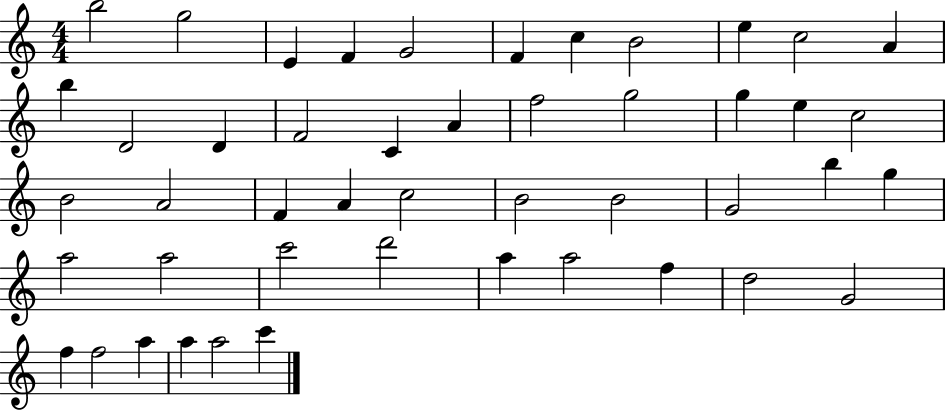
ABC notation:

X:1
T:
M:4/4
L:1/8
K:C
b4 g4 | E2 F2 G4 | F2 c2 B4 | e2 c4 A2 |
b2 D4 D2 | F4 C2 A2 | f4 g4 | g2 e2 c4 |
B4 A4 | F2 A2 c4 | B4 B4 | G4 b2 g2 |
a4 a4 | c'4 d'4 | a2 a4 f2 | d4 G4 |
f2 f4 a2 | a2 a4 c'2 |]